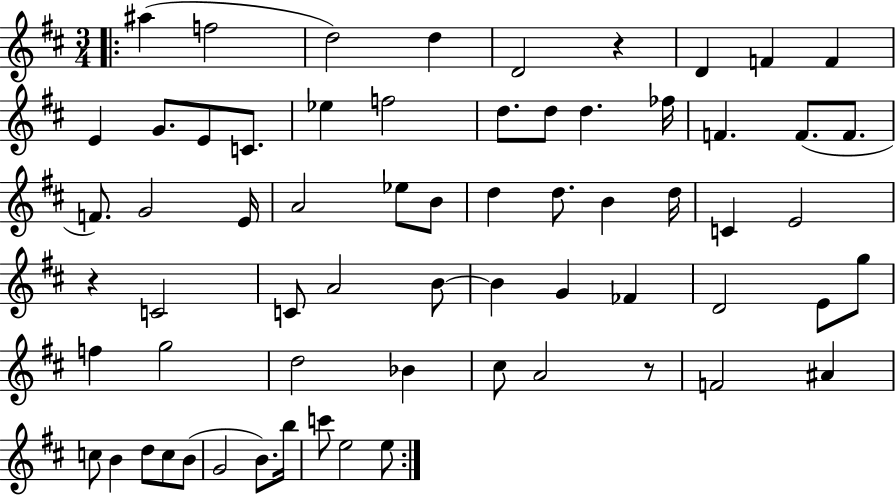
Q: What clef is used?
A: treble